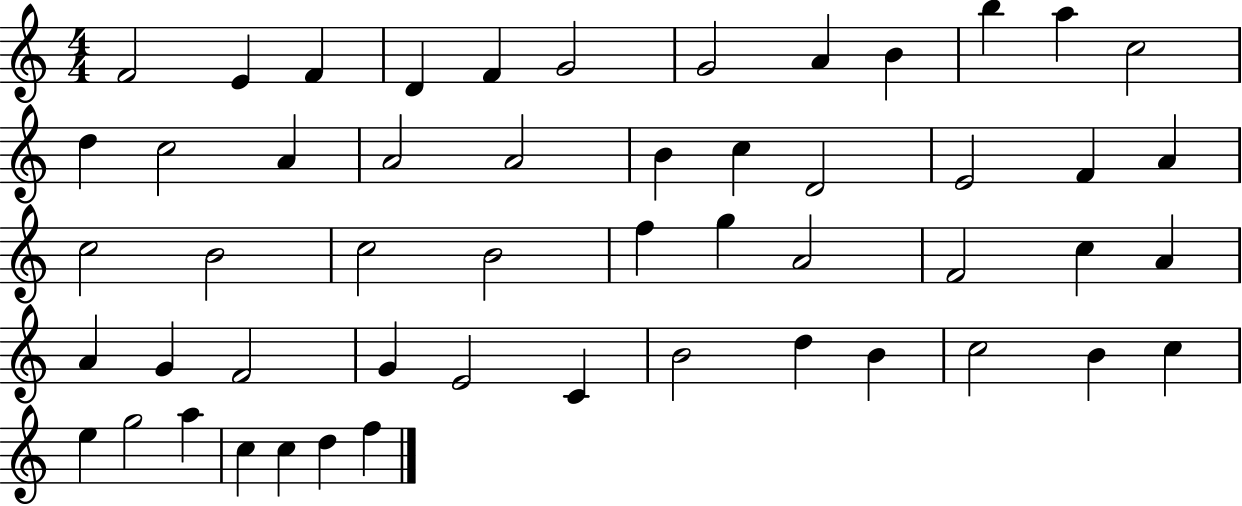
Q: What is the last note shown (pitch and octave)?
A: F5